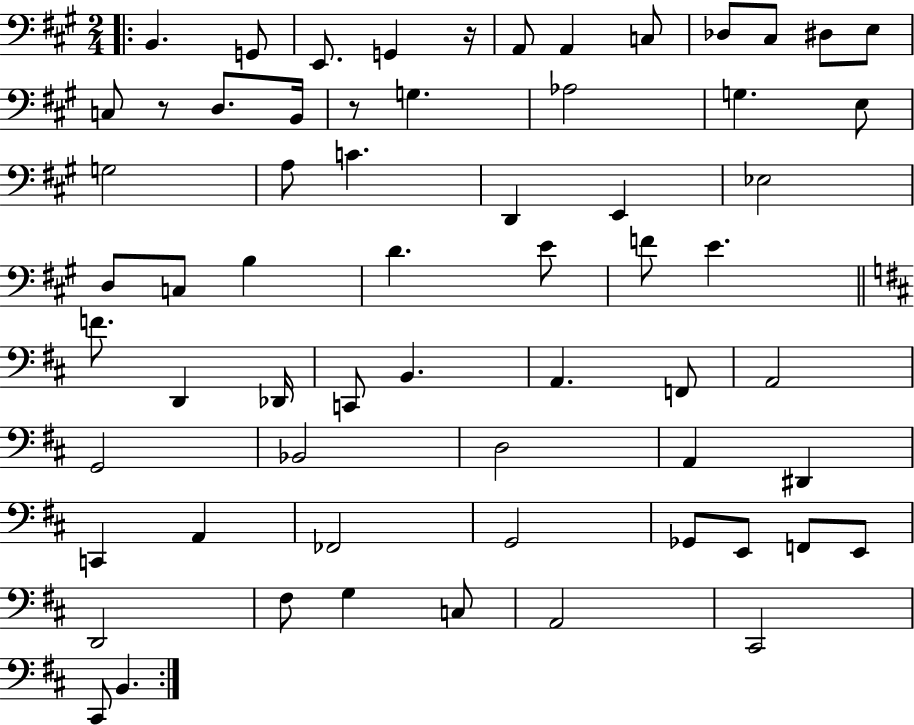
{
  \clef bass
  \numericTimeSignature
  \time 2/4
  \key a \major
  \repeat volta 2 { \bar ".|:" b,4. g,8 | e,8. g,4 r16 | a,8 a,4 c8 | des8 cis8 dis8 e8 | \break c8 r8 d8. b,16 | r8 g4. | aes2 | g4. e8 | \break g2 | a8 c'4. | d,4 e,4 | ees2 | \break d8 c8 b4 | d'4. e'8 | f'8 e'4. | \bar "||" \break \key d \major f'8. d,4 des,16 | c,8 b,4. | a,4. f,8 | a,2 | \break g,2 | bes,2 | d2 | a,4 dis,4 | \break c,4 a,4 | fes,2 | g,2 | ges,8 e,8 f,8 e,8 | \break d,2 | fis8 g4 c8 | a,2 | cis,2 | \break cis,8 b,4. | }
}